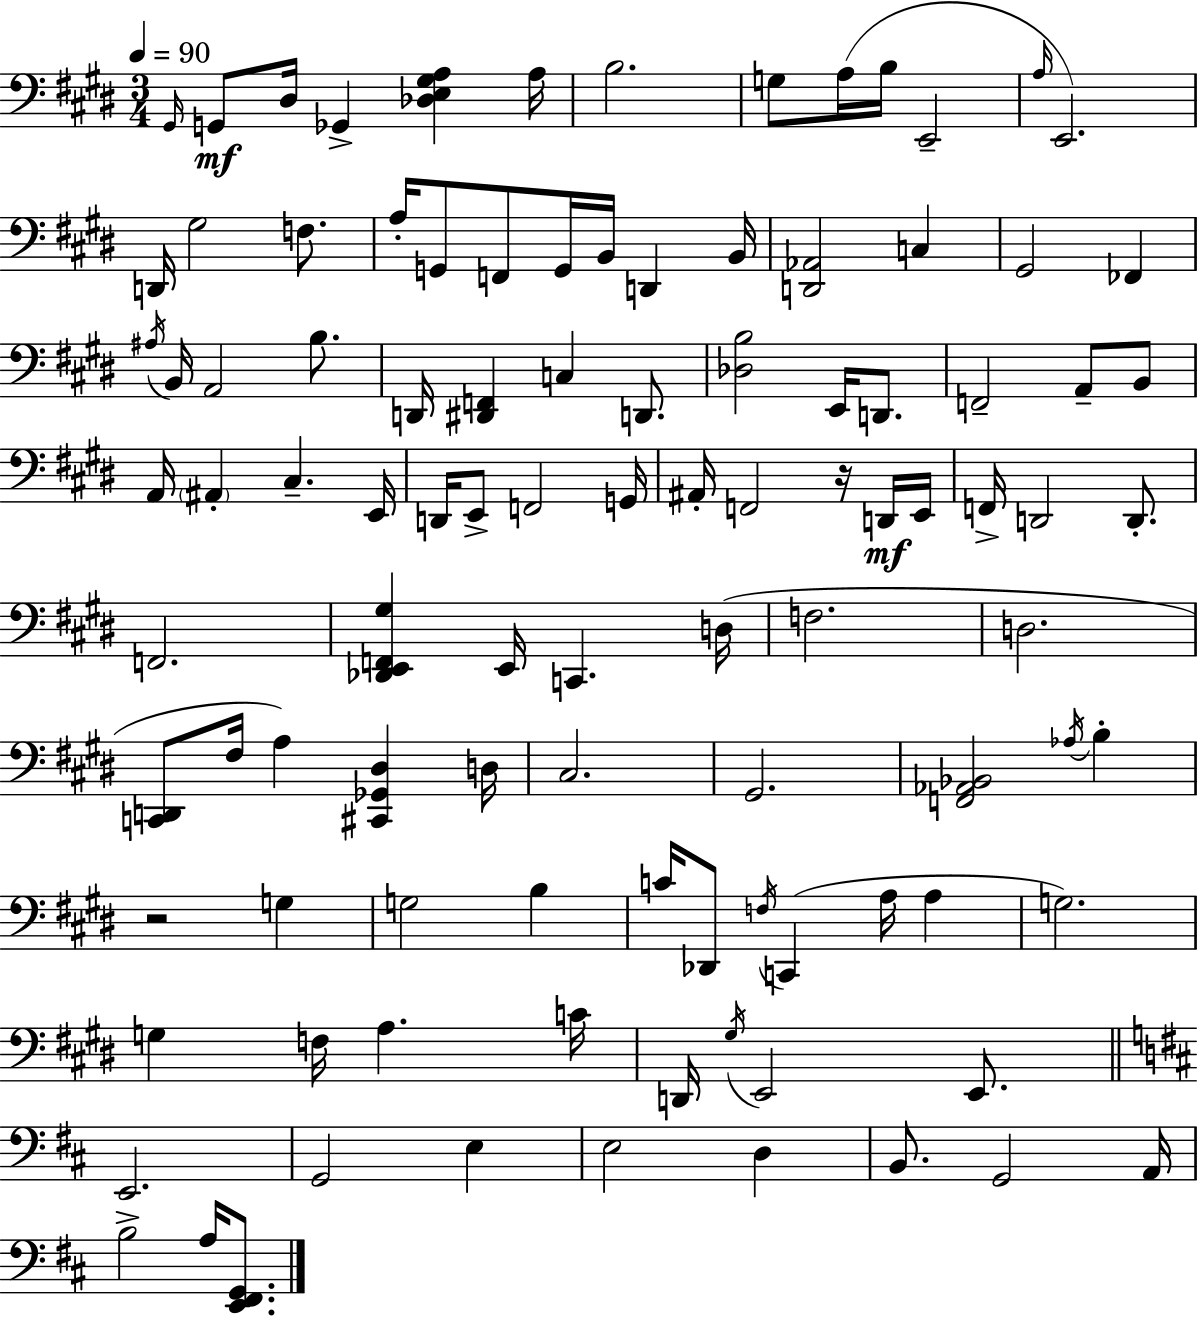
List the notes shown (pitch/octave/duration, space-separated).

{G#2/s} G2/e D#3/s Gb2/q [Db3,E3,G#3,A3]/q A3/s B3/h. G3/e A3/s B3/s E2/h {A3/s} E2/h. D2/s G#3/h F3/e. A3/s G2/e F2/e G2/s B2/s D2/q B2/s [D2,Ab2]/h C3/q G#2/h Fb2/q {A#3/s} B2/s A2/h B3/e. D2/s [D#2,F2]/q C3/q D2/e. [Db3,B3]/h E2/s D2/e. F2/h A2/e B2/e A2/s A#2/q C#3/q. E2/s D2/s E2/e F2/h G2/s A#2/s F2/h R/s D2/s E2/s F2/s D2/h D2/e. F2/h. [Db2,E2,F2,G#3]/q E2/s C2/q. D3/s F3/h. D3/h. [C2,D2]/e F#3/s A3/q [C#2,Gb2,D#3]/q D3/s C#3/h. G#2/h. [F2,Ab2,Bb2]/h {Ab3/s} B3/q R/h G3/q G3/h B3/q C4/s Db2/e {F3/s} C2/q A3/s A3/q G3/h. G3/q F3/s A3/q. C4/s D2/s {G#3/s} E2/h E2/e. E2/h. G2/h E3/q E3/h D3/q B2/e. G2/h A2/s B3/h A3/s [E2,F#2,G2]/e.